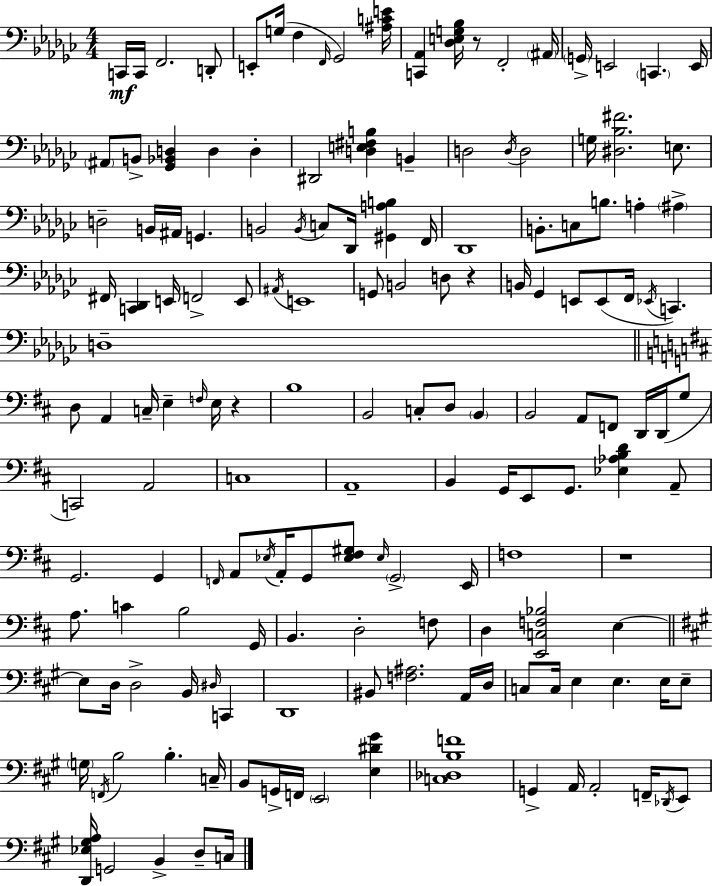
{
  \clef bass
  \numericTimeSignature
  \time 4/4
  \key ees \minor
  c,16\mf c,16 f,2. d,8-. | e,8-. g16( f4 \grace { f,16 } ges,2) <ais c' e'>16 | <c, aes,>4 <des e g bes>16 r8 f,2-. \parenthesize ais,16 | \parenthesize g,16-> e,2 \parenthesize c,4. e,16 | \break \parenthesize ais,8 b,8-> <ges, bes, d>4 d4 d4-. | dis,2 <d e fis b>4 b,4-- | d2 \acciaccatura { d16 } d2 | g16 <dis bes fis'>2. e8. | \break d2-- b,16 ais,16 g,4. | b,2 \acciaccatura { b,16 } c8 des,16 <gis, a b>4 f,16 | des,1 | b,8.-. c8 b8. a4-. \parenthesize ais4-> | \break fis,16 <c, des,>4 e,16 f,2-> e,8 | \acciaccatura { ais,16 } e,1 | g,8 b,2 d8 r4 | b,16 ges,4 e,8 e,8( f,16 \acciaccatura { ees,16 }) c,4. | \break d1-- | \bar "||" \break \key b \minor d8 a,4 c16-- e4-- \grace { f16 } e16 r4 | b1 | b,2 c8-. d8 \parenthesize b,4 | b,2 a,8 f,8 d,16 d,16( g8 | \break c,2) a,2 | c1 | a,1-- | b,4 g,16 e,8 g,8. <ees aes b d'>4 a,8-- | \break g,2. g,4 | \grace { f,16 } a,8 \acciaccatura { ees16 } a,16-. g,8 <ees fis gis>8 \grace { ees16 } \parenthesize g,2-> e,16 | f1 | r1 | \break a8. c'4 b2 g,16 | b,4. d2-. f8 | d4 <e, c f bes>2 e4~ | \bar "||" \break \key a \major e8 d16 d2-> b,16 \grace { dis16 } c,4 | d,1 | bis,8 <f ais>2. a,16 d16 | c8 c16 e4 e4. e16 e8-- | \break \parenthesize g16 \acciaccatura { f,16 } b2 b4.-. c16-- | b,8 g,16-> f,16 \parenthesize e,2 <e dis' gis'>4 | <c des b f'>1 | g,4-> a,16 a,2-. f,16-- \acciaccatura { des,16 } e,8 | \break <d, ees gis a>16 g,2 b,4-> d8-- c16 | \bar "|."
}